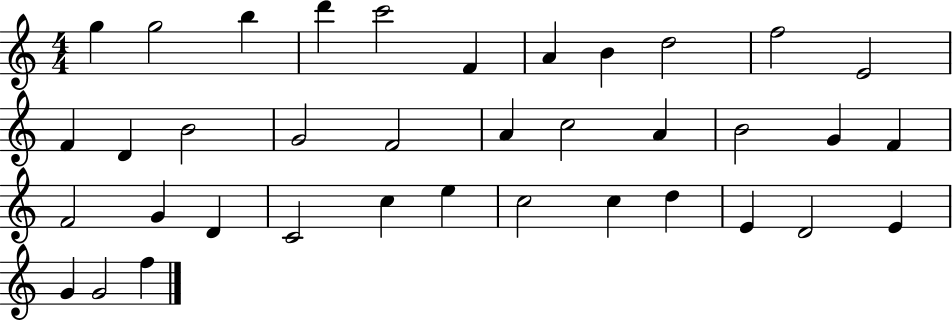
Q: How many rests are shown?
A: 0